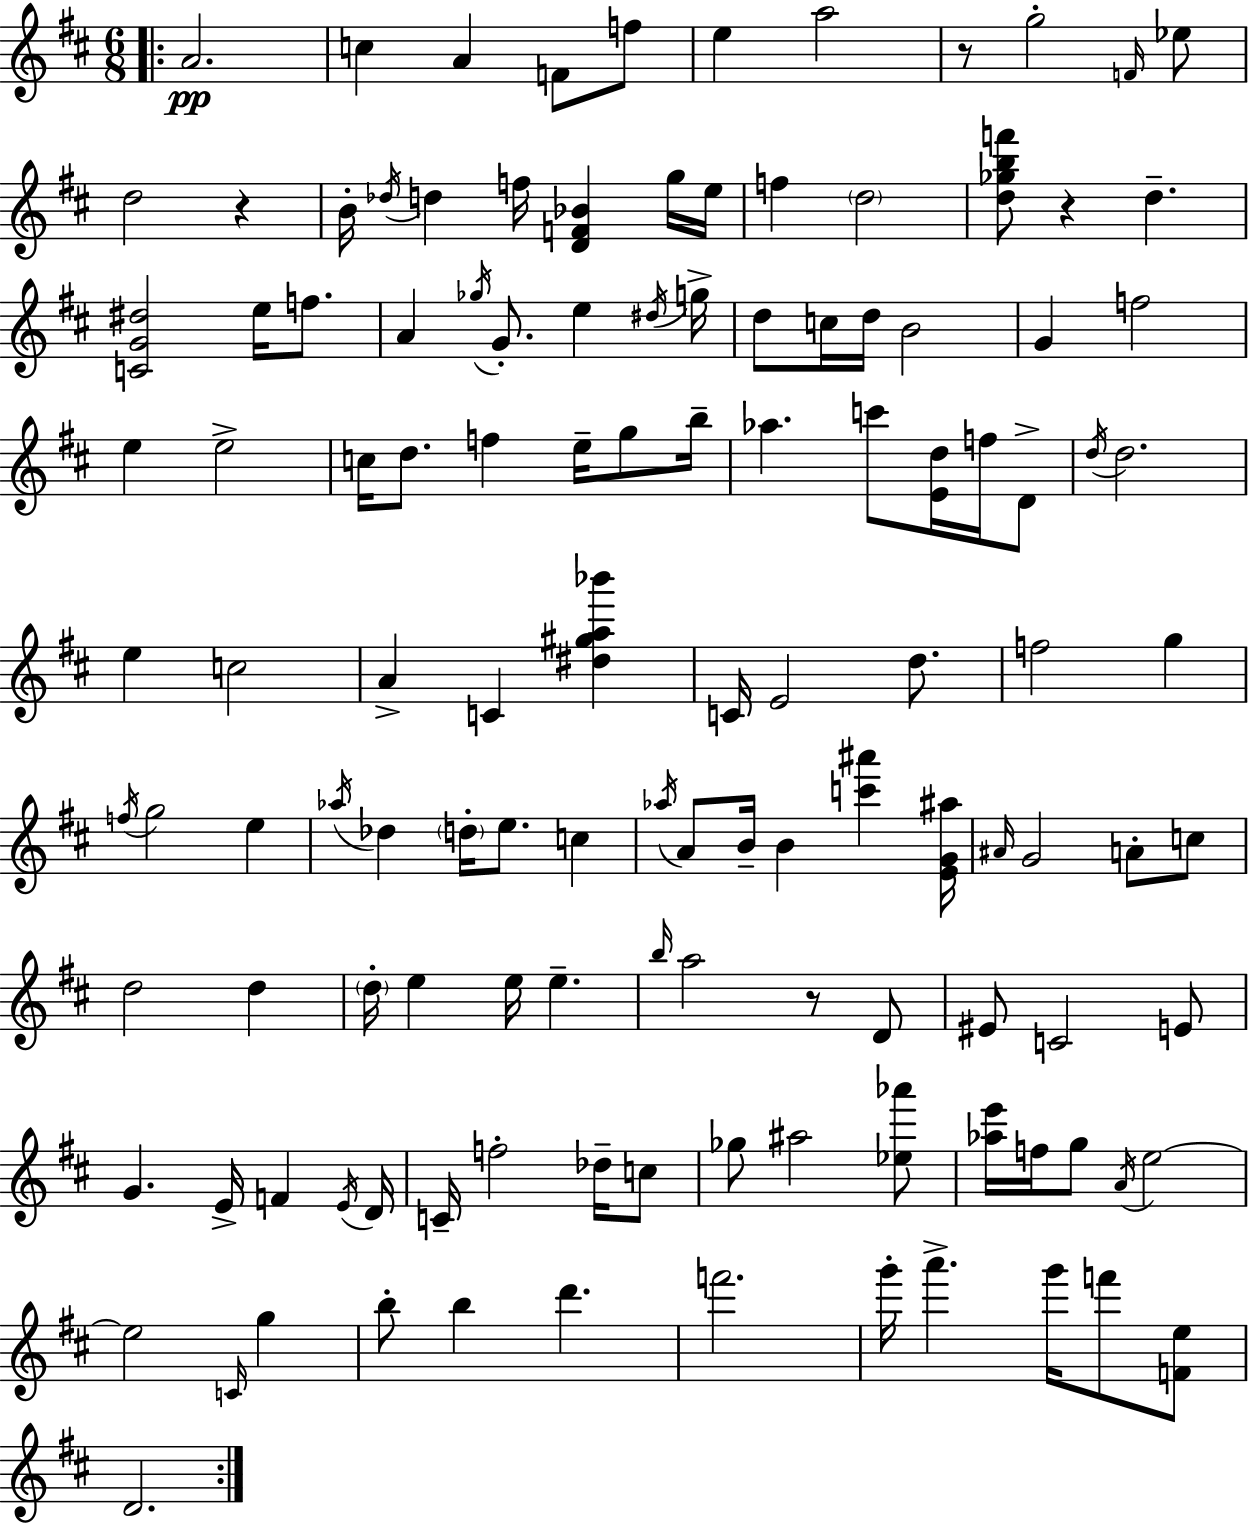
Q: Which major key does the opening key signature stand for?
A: D major